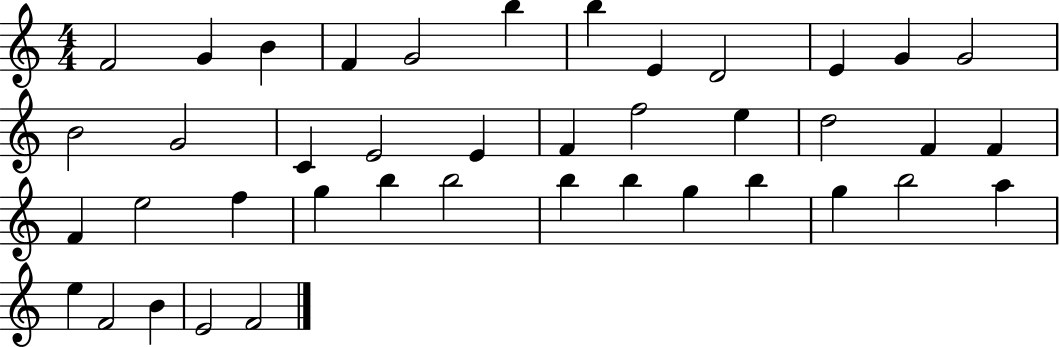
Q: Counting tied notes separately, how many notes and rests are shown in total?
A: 41